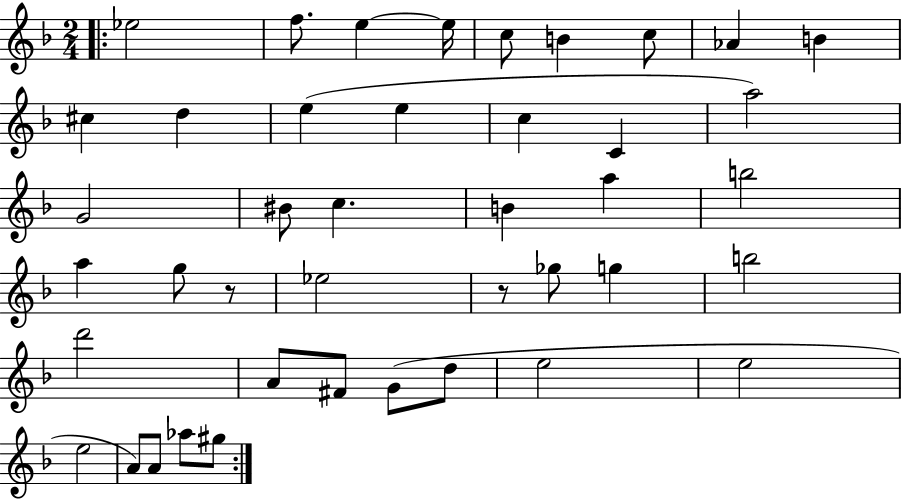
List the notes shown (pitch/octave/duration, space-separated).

Eb5/h F5/e. E5/q E5/s C5/e B4/q C5/e Ab4/q B4/q C#5/q D5/q E5/q E5/q C5/q C4/q A5/h G4/h B#4/e C5/q. B4/q A5/q B5/h A5/q G5/e R/e Eb5/h R/e Gb5/e G5/q B5/h D6/h A4/e F#4/e G4/e D5/e E5/h E5/h E5/h A4/e A4/e Ab5/e G#5/e